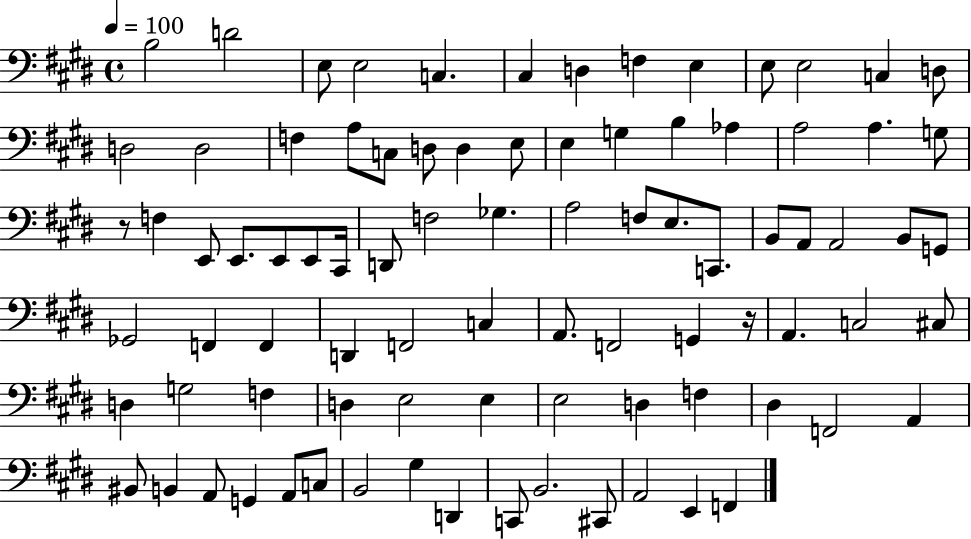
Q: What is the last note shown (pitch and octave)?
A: F2